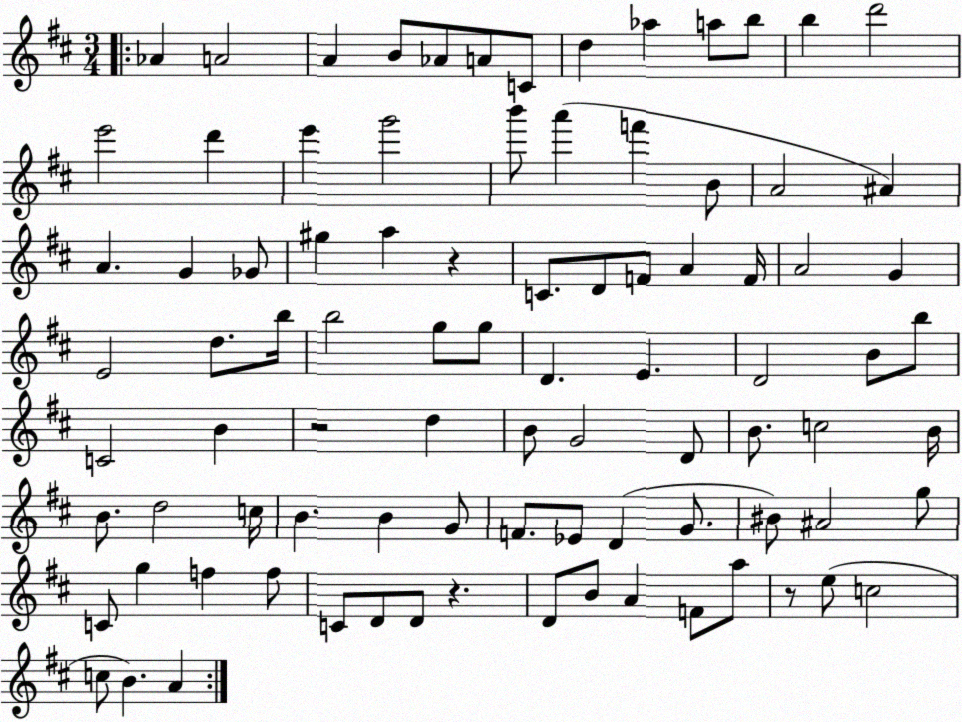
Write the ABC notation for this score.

X:1
T:
M:3/4
L:1/8
K:D
|: _A2 =A4 | A2 B _A =A =C | d2 _a2 =a b | b2 d'4 |
e'4 d'2 | e'2 g'4 | b' (a'2 =f'2 B | A4 ^A2) |
A3 G2 _G | ^g2 a2 z2 | =C3/2 D =F A2 =F/2 | A4 G2 |
E4 d3/2 b/2 | b4 g g | D3 E3 | D4 B b |
=C4 B2 | z4 d2 | B G4 D | B3/2 =c4 B/2 |
B3/2 d4 =c/2 | B3 B2 G | =F3/2 _E (D2 G3/2 | ^B) ^A4 g |
=C g2 =f2 =f | =C D D z3 | D B A2 =F a | z (e =c4 |
=c B3) A2 :|